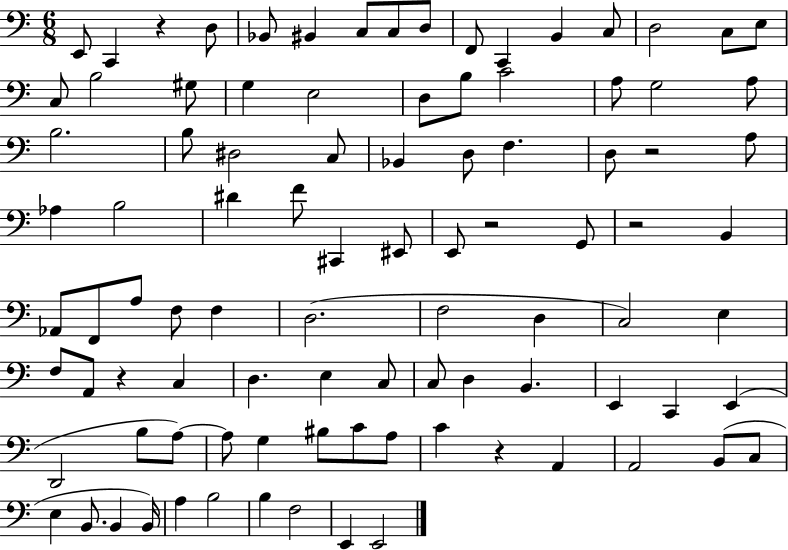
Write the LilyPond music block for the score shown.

{
  \clef bass
  \numericTimeSignature
  \time 6/8
  \key c \major
  e,8 c,4 r4 d8 | bes,8 bis,4 c8 c8 d8 | f,8 c,4 b,4 c8 | d2 c8 e8 | \break c8 b2 gis8 | g4 e2 | d8 b8 c'2 | a8 g2 a8 | \break b2. | b8 dis2 c8 | bes,4 d8 f4. | d8 r2 a8 | \break aes4 b2 | dis'4 f'8 cis,4 eis,8 | e,8 r2 g,8 | r2 b,4 | \break aes,8 f,8 a8 f8 f4 | d2.( | f2 d4 | c2) e4 | \break f8 a,8 r4 c4 | d4. e4 c8 | c8 d4 b,4. | e,4 c,4 e,4( | \break d,2 b8 a8~) | a8 g4 bis8 c'8 a8 | c'4 r4 a,4 | a,2 b,8( c8 | \break e4 b,8. b,4 b,16) | a4 b2 | b4 f2 | e,4 e,2 | \break \bar "|."
}